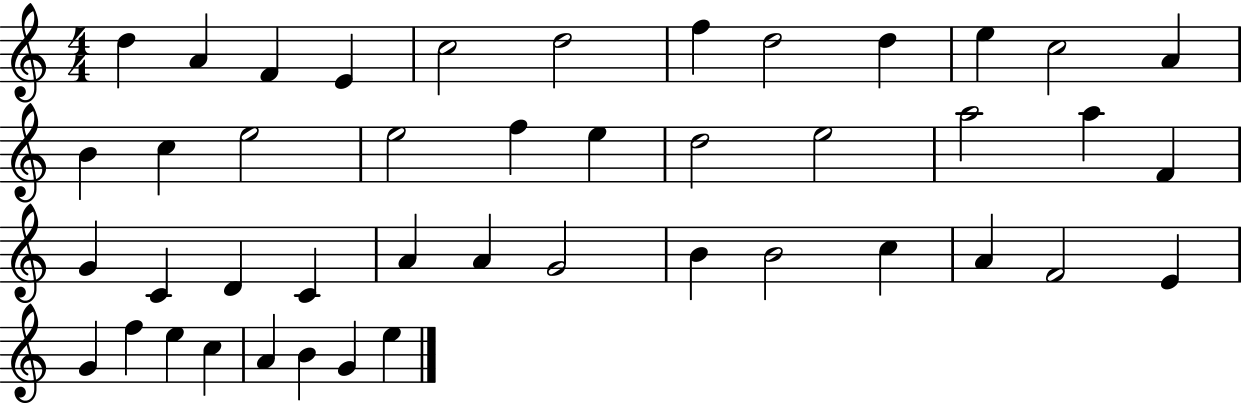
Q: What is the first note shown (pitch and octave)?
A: D5